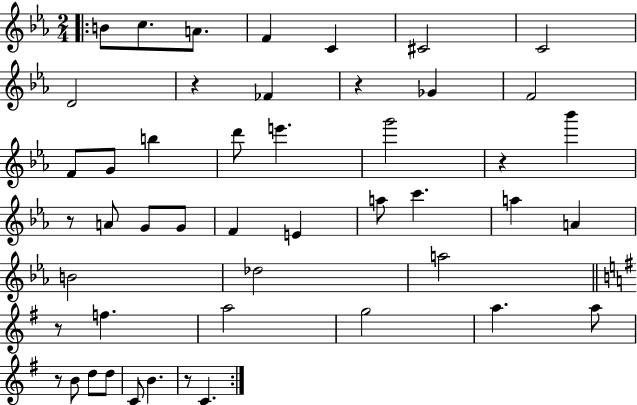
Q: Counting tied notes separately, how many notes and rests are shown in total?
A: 48